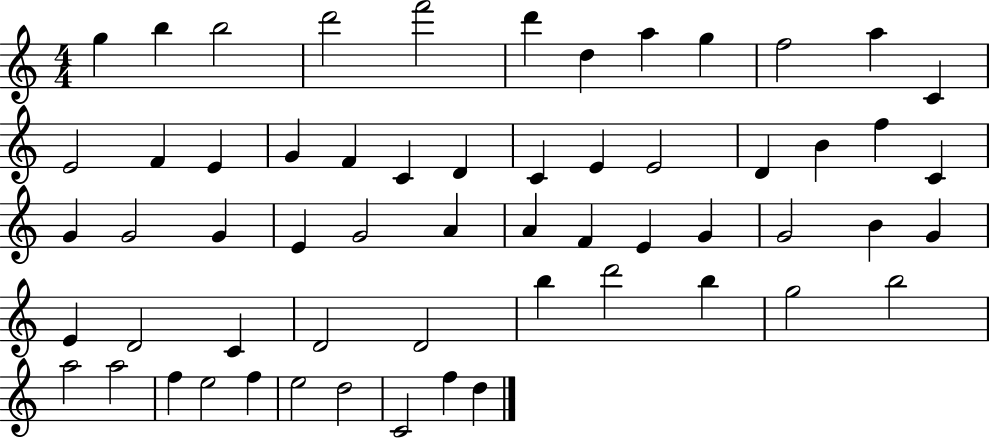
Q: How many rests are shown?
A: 0